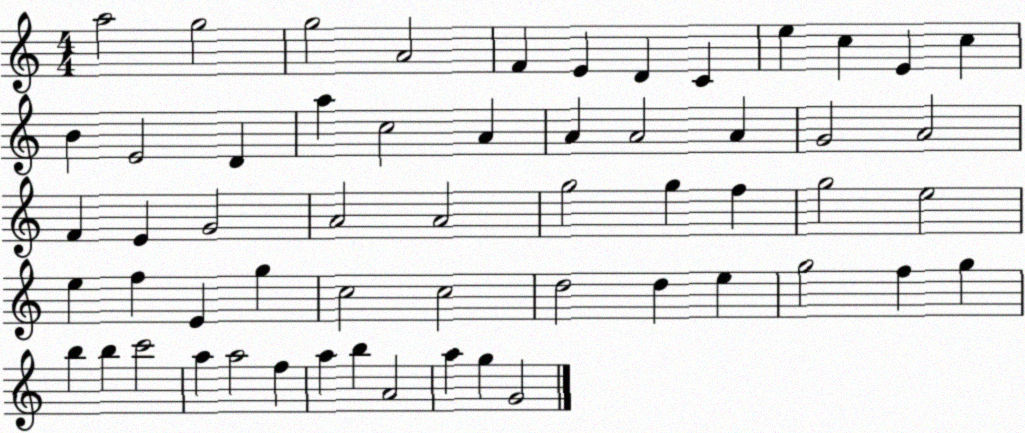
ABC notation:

X:1
T:
M:4/4
L:1/8
K:C
a4 g4 | g4 A4 | F2 E2 D2 C2 | e2 c2 E2 c2 |
B2 E4 D2 | a2 c4 A2 | A2 A4 A2 | G4 A4 |
F2 E2 G4 | A4 A4 | g4 g2 f2 | g4 e4 |
e2 f2 E2 g2 | c4 c4 | d4 d2 e2 | g4 f2 g2 |
b2 b2 c'4 | a2 a4 f2 | a2 b2 A4 | a2 g2 G4 |]